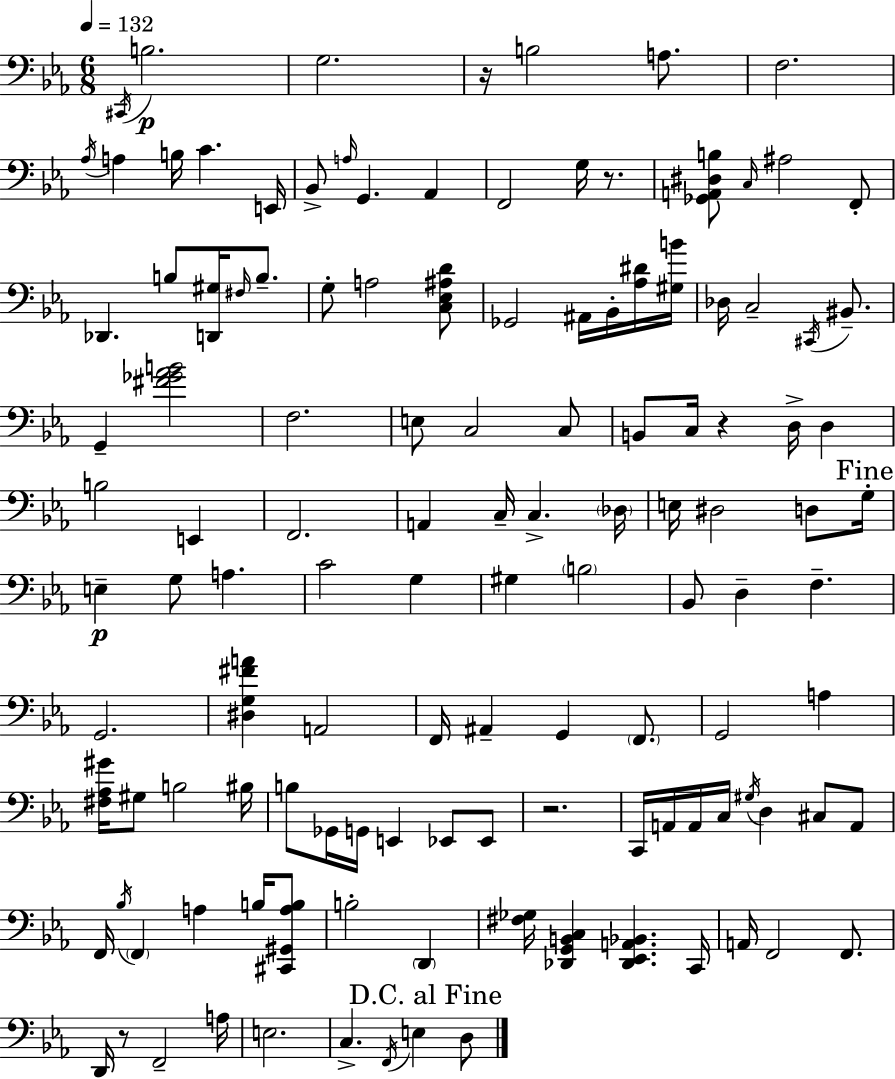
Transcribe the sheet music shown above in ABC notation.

X:1
T:
M:6/8
L:1/8
Q:1/4=132
K:Eb clef=bass
{/^C,,/2} !p!=B,6 | G,6 | z/2 =B,4 =A,3/2 | F,6 |
{/A,/2} =A,2 =B,/2 C3 =E,,/2 | !accent!B,, {=A,/2} G,,3 _A,,2 | F,,4 G,/2 z3/2 | [_G,,=A,,^D,=B,] {C,/2} ^A,4 .F,, |
_D,,3 =B, [=D,,^G,]/2 {^F,/2} !tenuto!=B,3/2 | .G, =A,4 [C,E,^A,D] | _G,,4 ^A,,/2 .B,,/2 [_A,^D]/2 [^G,=B]/2 | _D,/2 !tenuto!C,4 {/^C,,/2} !tenuto!^B,,3/2 |
!tenuto!G,,2 [^F_GA=B]4 | F,6 | =E, C,4 C, | =B,, C,/2 z2 !accent!D,/2 D,2 |
=B,4 =E,,2 | F,,6 | =A,,2 !tenuto!C,/2 !accent!C,3 _D,/2 | =E,/2 ^D,4 =D, .G,/2 "^Fine"|
!p!!tenuto!=E,2 G, =A,3 | C4 G,2 | ^G,2 =B,4 | B,, !tenuto!D,2 !tenuto!F,3 |
G,,6 | [^D,G,^F=A]2 =A,,4 | F,,/2 !tenuto!^A,,2 G,,2 F,,3/2 | G,,4 =A,2 |
[^F,A,^G]/2 ^G, =B,4 ^B,/2 | =B, _G,,/2 =G,,/2 =E,,2 _E,, _E,, | z6 | C,,/2 =A,,/2 =A,,/2 C,/2 {/^G,/2} D,2 ^C, =A,, |
F,,/2 {/B,/2} F,,2 =A,2 =B,/2 [^C,,^G,,=A,=B,] | .=B,4 D,,2 | [^F,_G,]/2 [_D,,=G,,=B,,C,]2 [_D,,E,,=A,,_B,,]3 C,,/2 | =A,,/2 F,,4 F,,3/2 |
D,,/2 z !tenuto!F,,4 =A,/2 | =E,6 | !accent!C,3 {/F,,/2} =E,2 D, "^D.C. al Fine"|]